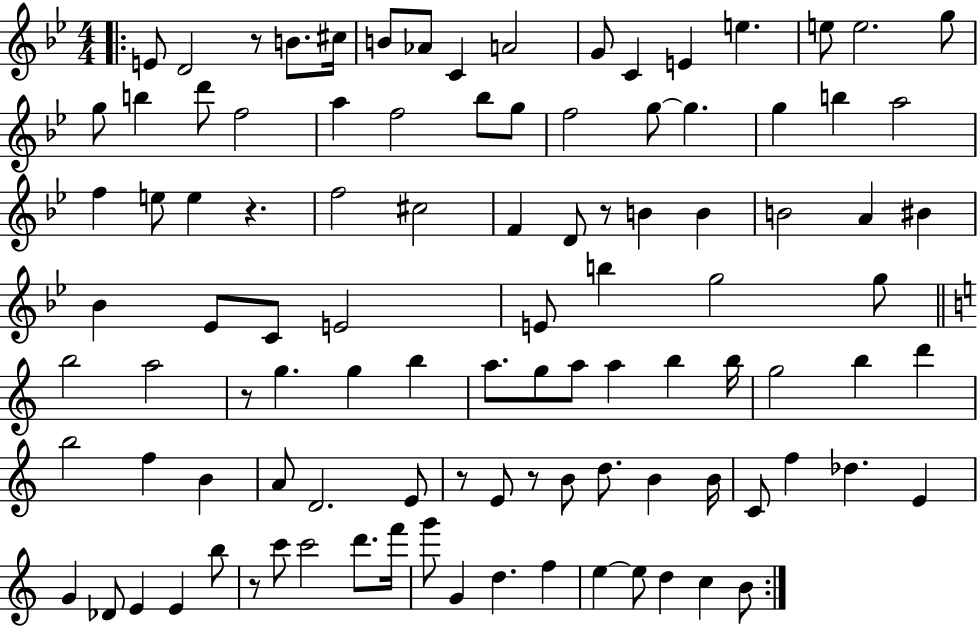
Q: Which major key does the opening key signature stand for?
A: Bb major